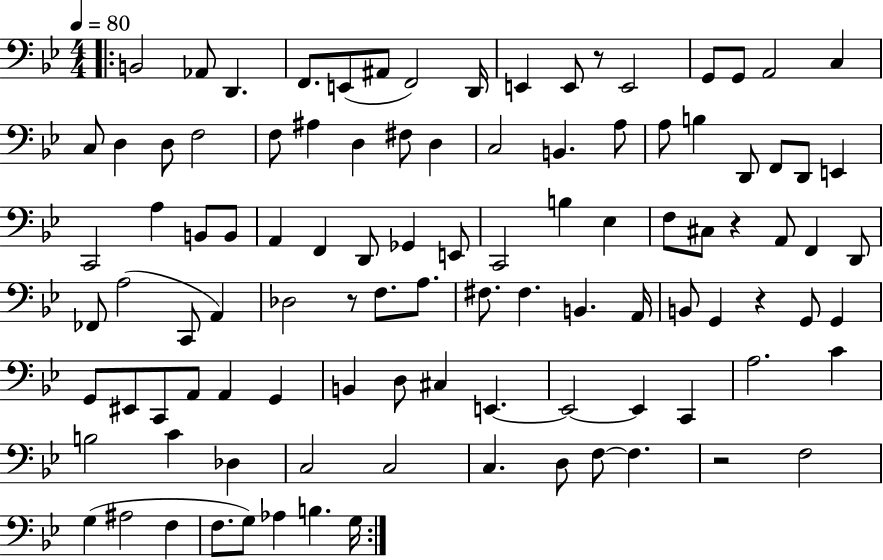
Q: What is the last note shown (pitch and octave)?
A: G3